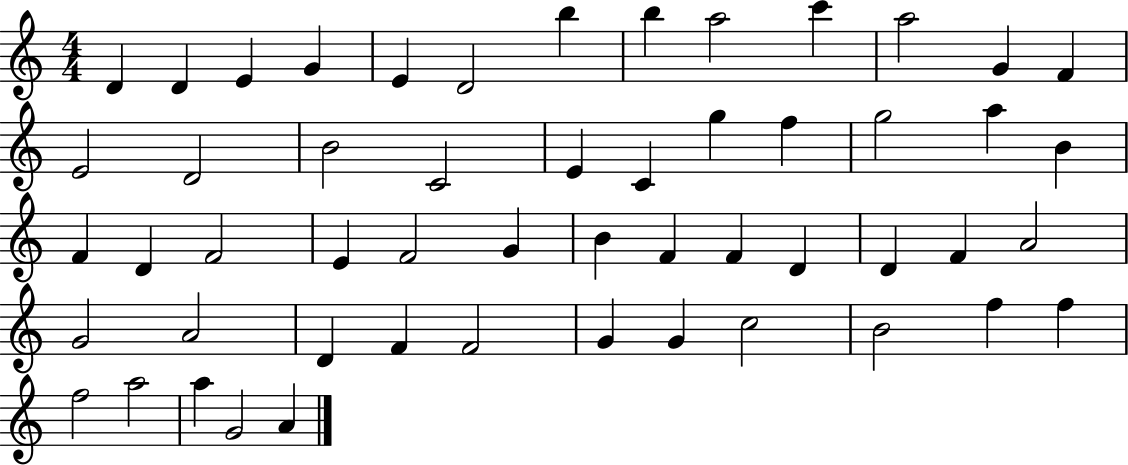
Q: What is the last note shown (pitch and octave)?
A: A4